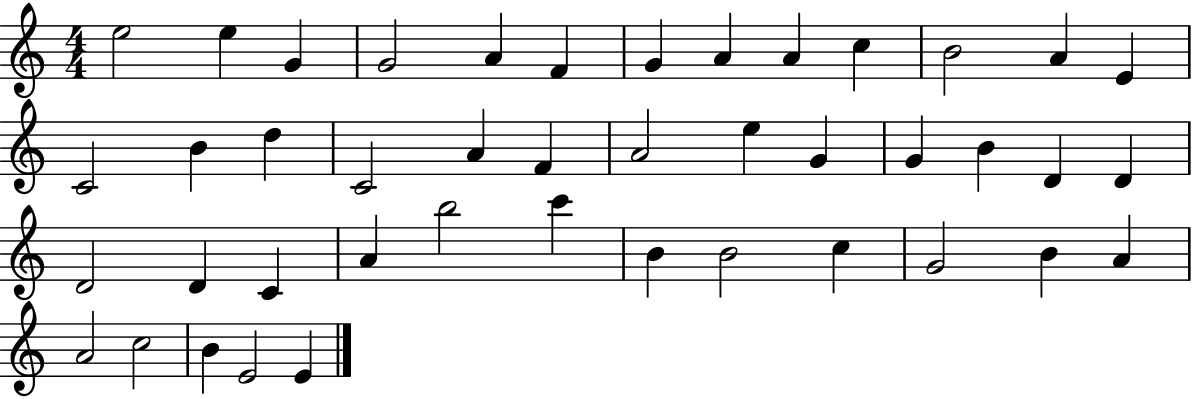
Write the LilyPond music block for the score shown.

{
  \clef treble
  \numericTimeSignature
  \time 4/4
  \key c \major
  e''2 e''4 g'4 | g'2 a'4 f'4 | g'4 a'4 a'4 c''4 | b'2 a'4 e'4 | \break c'2 b'4 d''4 | c'2 a'4 f'4 | a'2 e''4 g'4 | g'4 b'4 d'4 d'4 | \break d'2 d'4 c'4 | a'4 b''2 c'''4 | b'4 b'2 c''4 | g'2 b'4 a'4 | \break a'2 c''2 | b'4 e'2 e'4 | \bar "|."
}